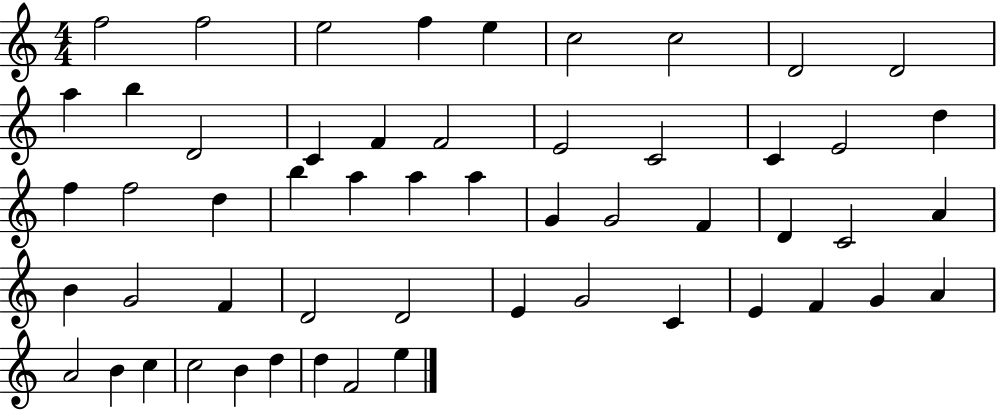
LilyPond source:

{
  \clef treble
  \numericTimeSignature
  \time 4/4
  \key c \major
  f''2 f''2 | e''2 f''4 e''4 | c''2 c''2 | d'2 d'2 | \break a''4 b''4 d'2 | c'4 f'4 f'2 | e'2 c'2 | c'4 e'2 d''4 | \break f''4 f''2 d''4 | b''4 a''4 a''4 a''4 | g'4 g'2 f'4 | d'4 c'2 a'4 | \break b'4 g'2 f'4 | d'2 d'2 | e'4 g'2 c'4 | e'4 f'4 g'4 a'4 | \break a'2 b'4 c''4 | c''2 b'4 d''4 | d''4 f'2 e''4 | \bar "|."
}